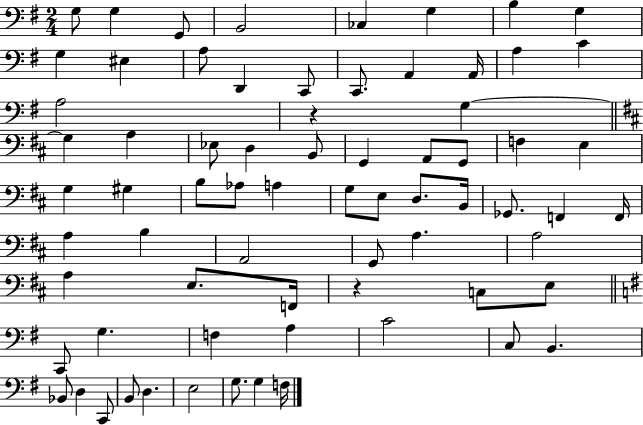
G3/e G3/q G2/e B2/h Cb3/q G3/q B3/q G3/q G3/q E#3/q A3/e D2/q C2/e C2/e. A2/q A2/s A3/q C4/q A3/h R/q G3/q G3/q A3/q Eb3/e D3/q B2/e G2/q A2/e G2/e F3/q E3/q G3/q G#3/q B3/e Ab3/e A3/q G3/e E3/e D3/e. B2/s Gb2/e. F2/q F2/s A3/q B3/q A2/h G2/e A3/q. A3/h A3/q E3/e. F2/s R/q C3/e E3/e C2/e G3/q. F3/q A3/q C4/h C3/e B2/q. Bb2/e D3/q C2/e B2/e D3/q. E3/h G3/e. G3/q F3/s